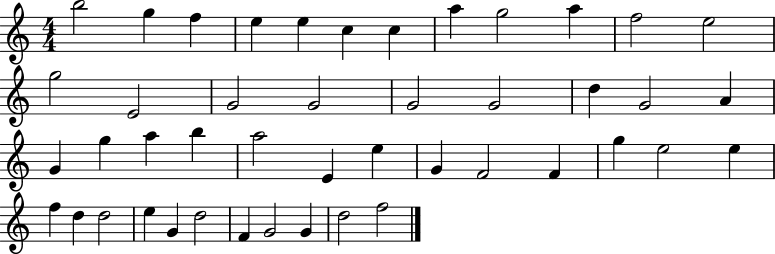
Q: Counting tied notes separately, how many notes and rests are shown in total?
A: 45